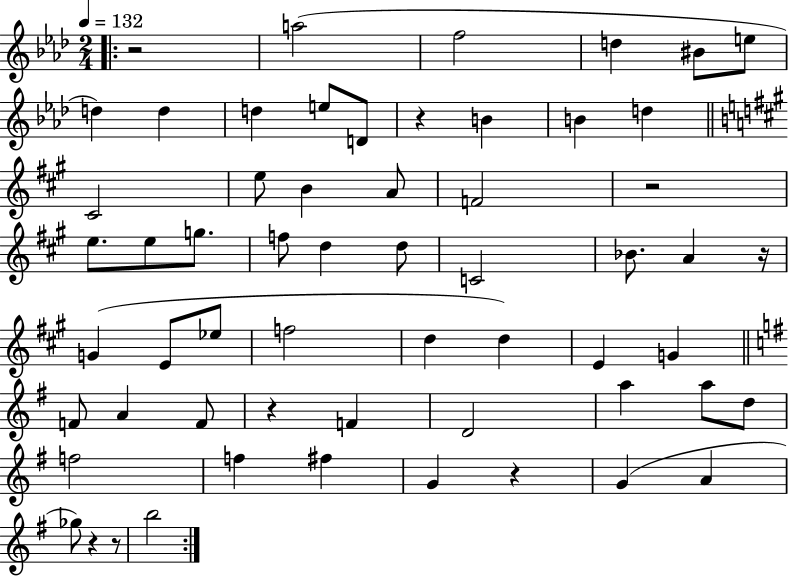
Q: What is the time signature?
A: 2/4